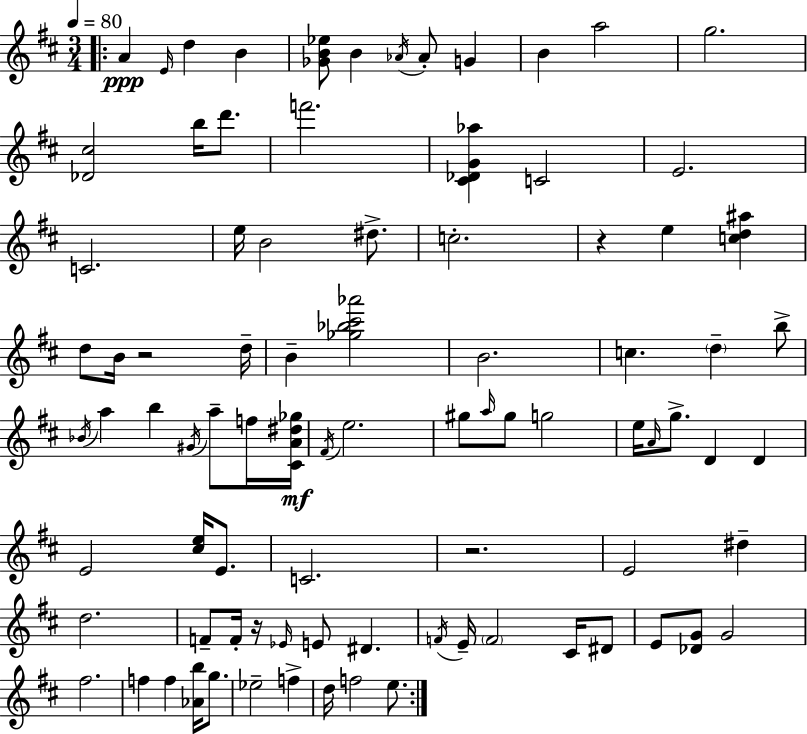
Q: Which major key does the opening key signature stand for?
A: D major